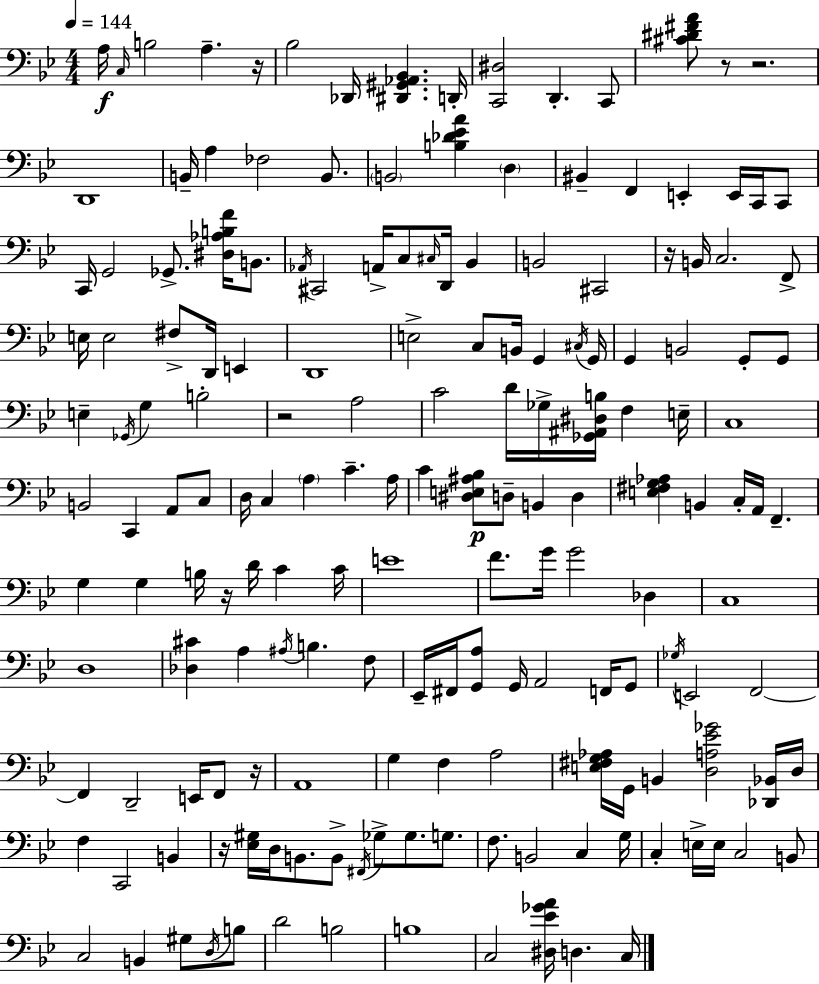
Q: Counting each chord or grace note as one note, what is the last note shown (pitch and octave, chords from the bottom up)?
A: C3